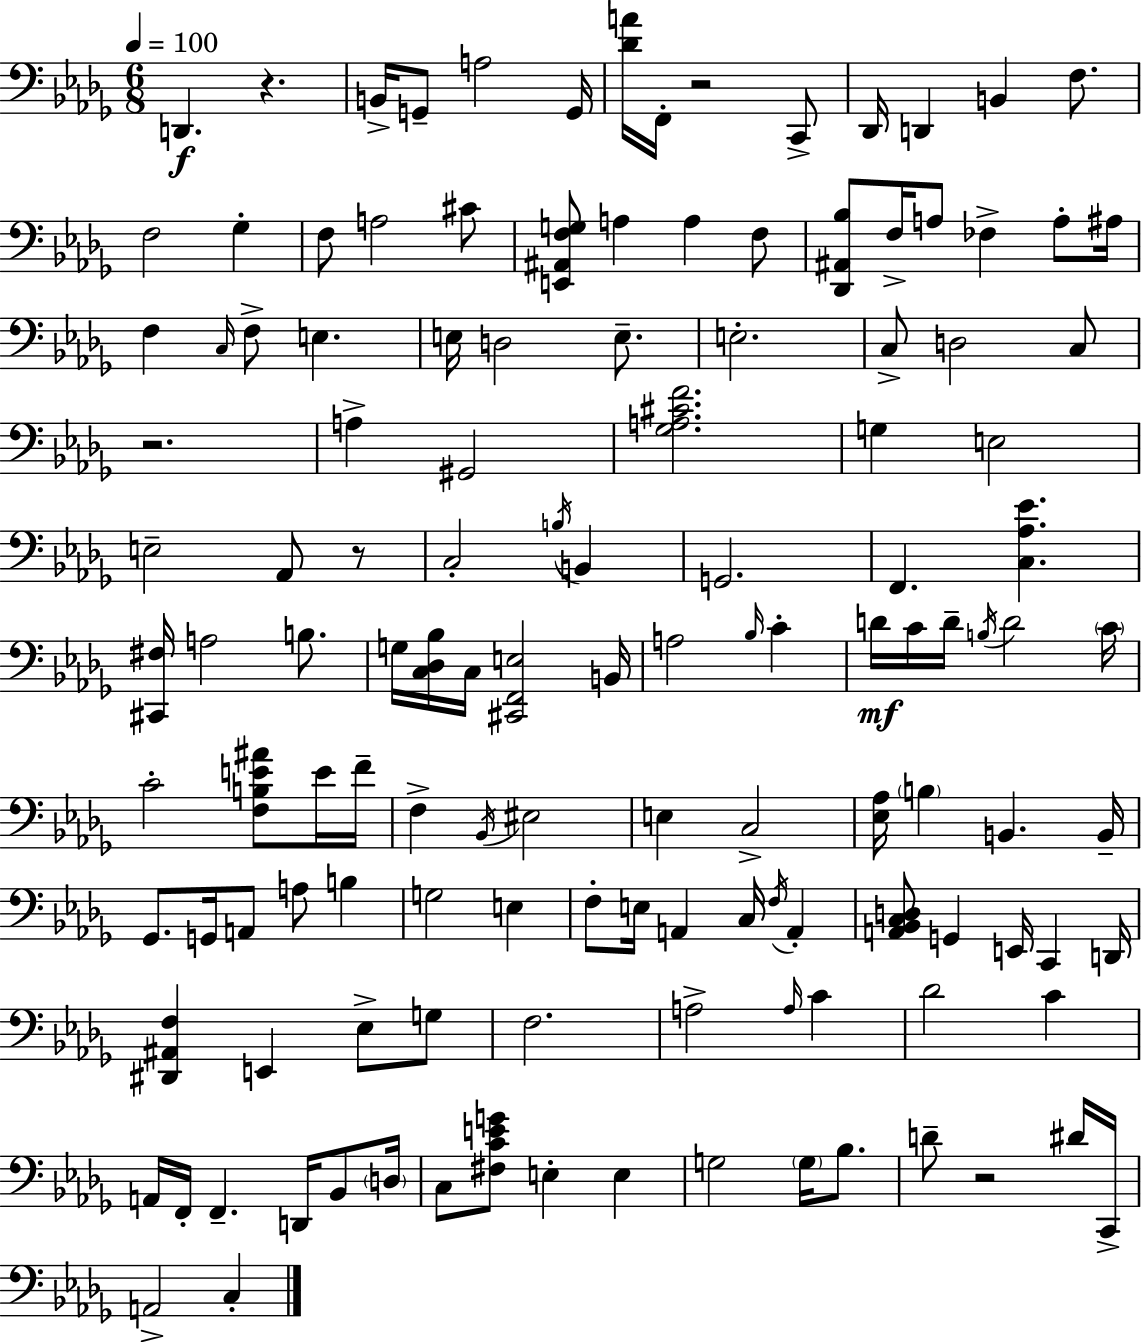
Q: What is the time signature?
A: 6/8